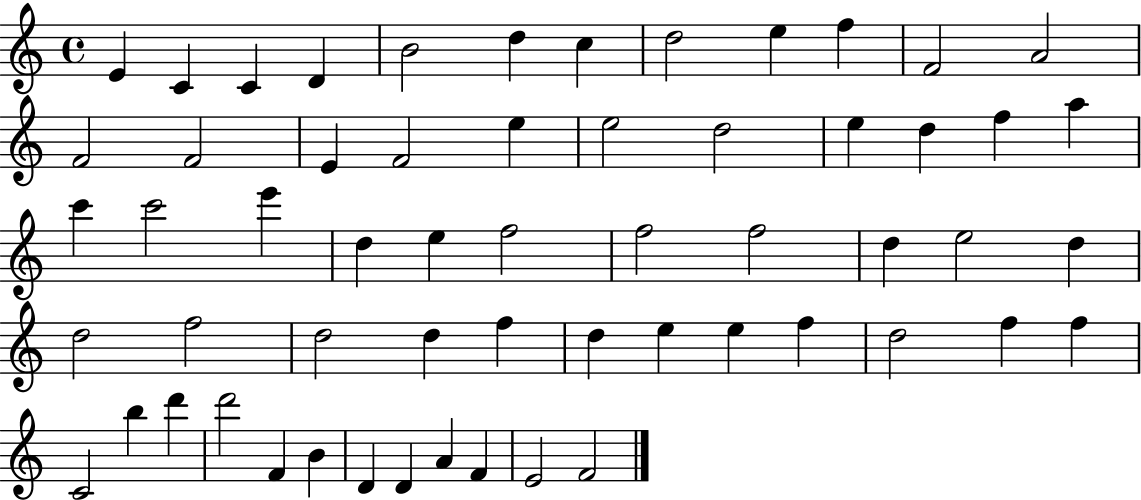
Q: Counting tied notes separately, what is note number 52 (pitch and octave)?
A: B4